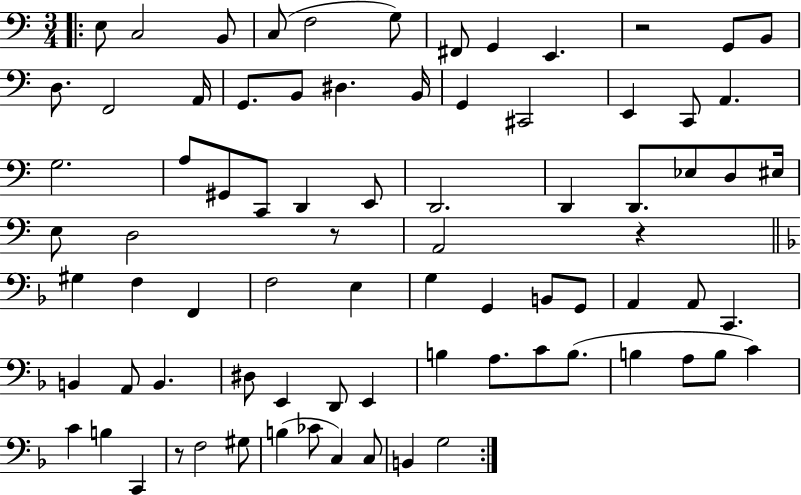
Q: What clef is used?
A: bass